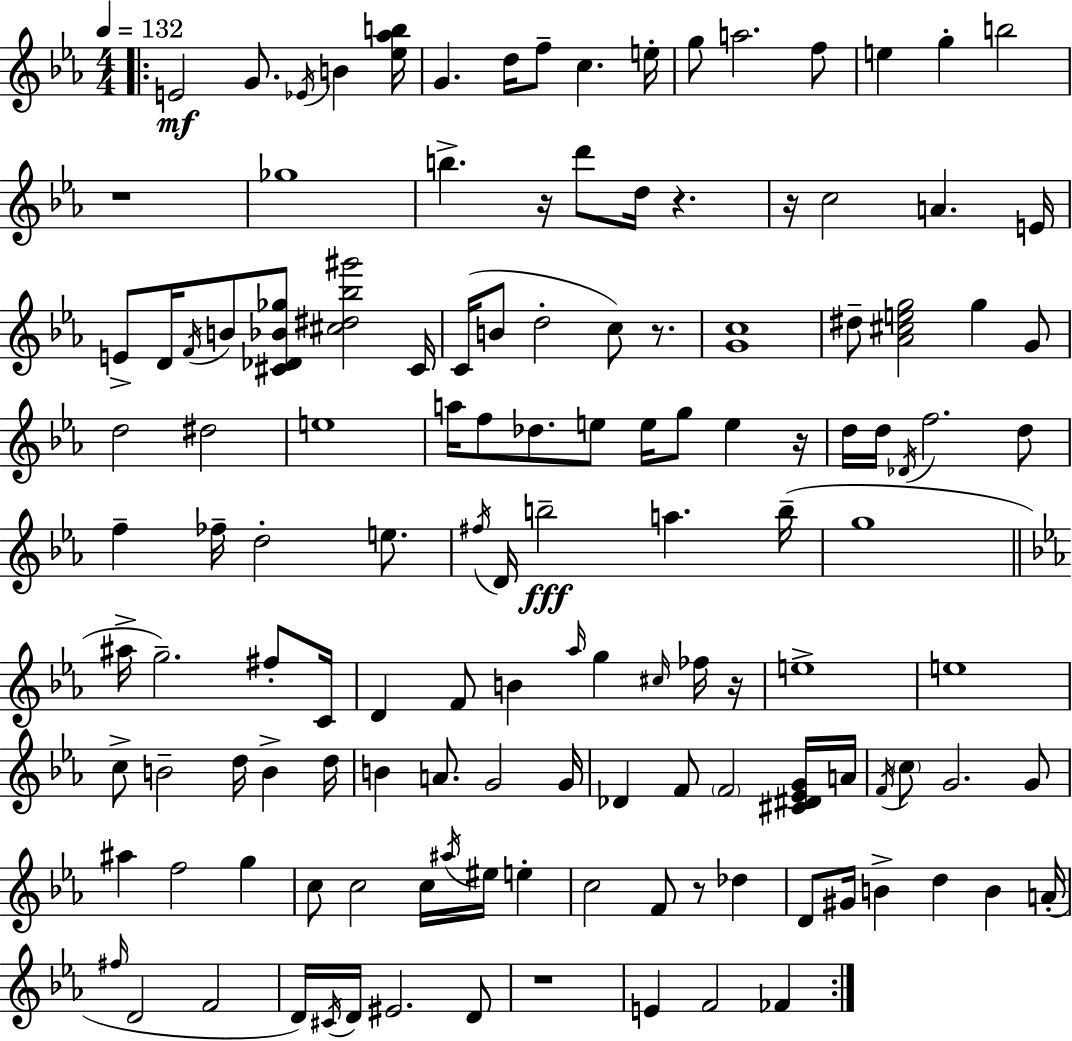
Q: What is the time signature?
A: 4/4